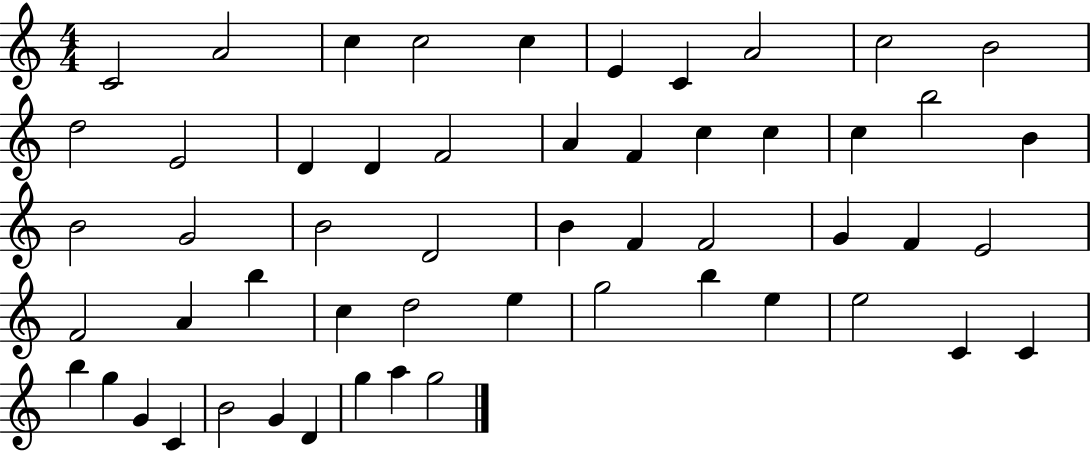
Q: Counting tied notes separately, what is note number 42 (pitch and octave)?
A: E5